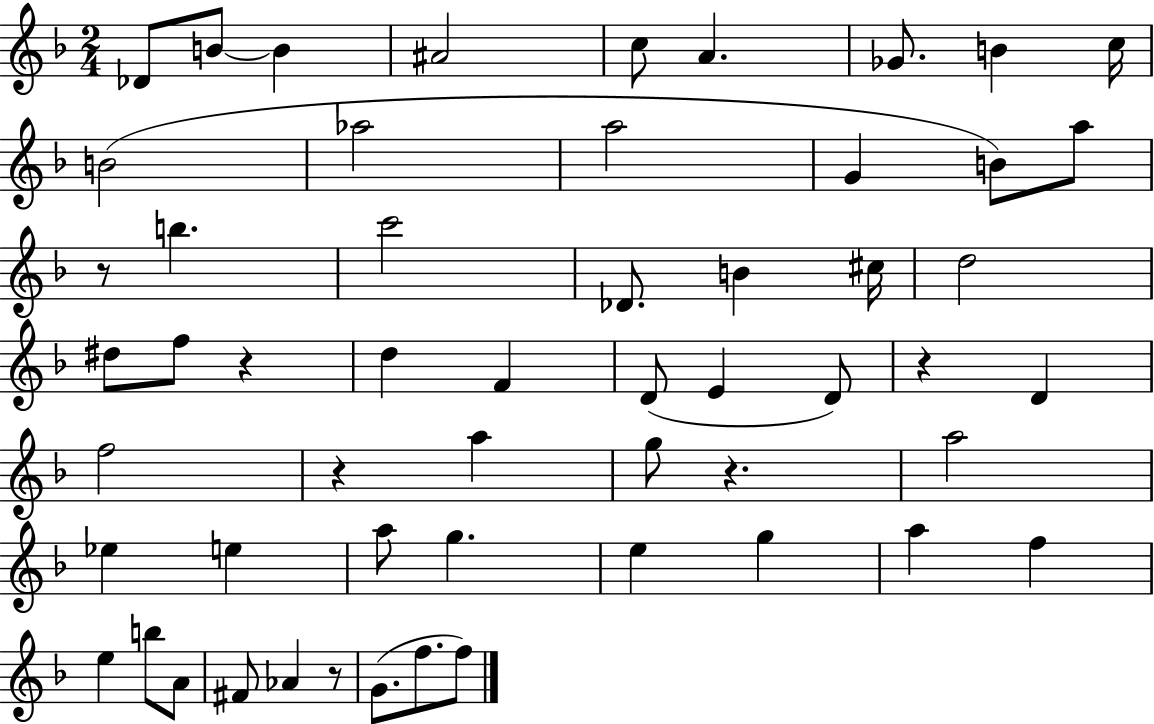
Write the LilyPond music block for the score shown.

{
  \clef treble
  \numericTimeSignature
  \time 2/4
  \key f \major
  des'8 b'8~ b'4 | ais'2 | c''8 a'4. | ges'8. b'4 c''16 | \break b'2( | aes''2 | a''2 | g'4 b'8) a''8 | \break r8 b''4. | c'''2 | des'8. b'4 cis''16 | d''2 | \break dis''8 f''8 r4 | d''4 f'4 | d'8( e'4 d'8) | r4 d'4 | \break f''2 | r4 a''4 | g''8 r4. | a''2 | \break ees''4 e''4 | a''8 g''4. | e''4 g''4 | a''4 f''4 | \break e''4 b''8 a'8 | fis'8 aes'4 r8 | g'8.( f''8. f''8) | \bar "|."
}